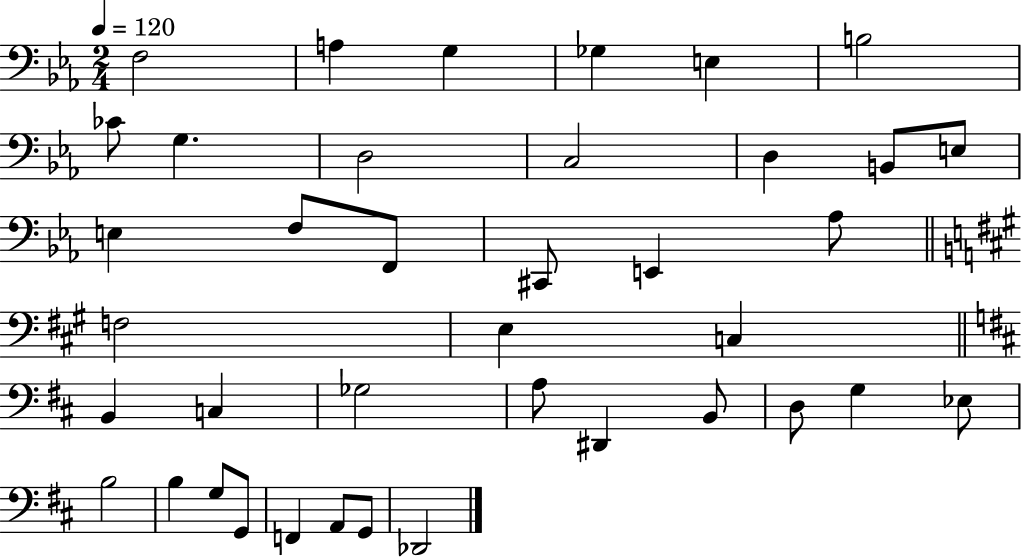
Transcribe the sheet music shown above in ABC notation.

X:1
T:
M:2/4
L:1/8
Q:1/4=120
K:Eb clef=bass
F,4 | =A,2 G,2 | _G,2 =E,2 | =B,4 |
_C G,3 | D,4 | C,4 | D,2 =B,, =E, |
=E,2 F, F,, | ^C,, =E,,2 A, ||
K:A clef=bass
=F,4 | E,2 =C,2 ||
K:Bm clef=bass
B,,2 =C,2 | _G,4 | A, ^D,,2 B,, | D, G,2 _E, |
B,4 | B,2 G, G,, | =F,,2 A,, G,, | _D,,4 |]